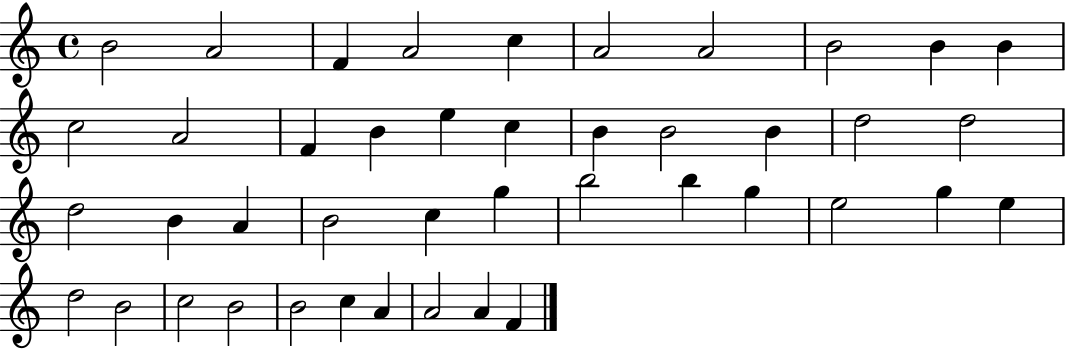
X:1
T:
M:C
L:1/8
K:C
B4 A4 | F2 A4 c2 | A4 A4 | B4 B2 B2 |
c4 A4 | F2 B2 e2 c2 | B2 B4 B2 | d4 d4 |
d4 B2 A2 | B4 c2 g2 | b4 b2 g2 | e4 g2 e2 |
d4 B4 | c4 B4 | B4 c2 A2 | A4 A2 F2 |]